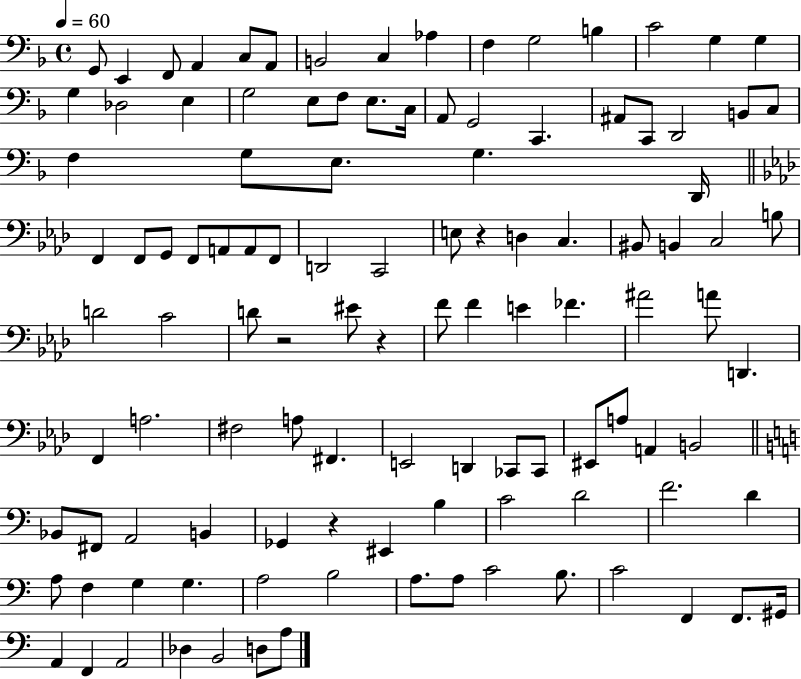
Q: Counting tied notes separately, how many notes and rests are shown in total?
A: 112